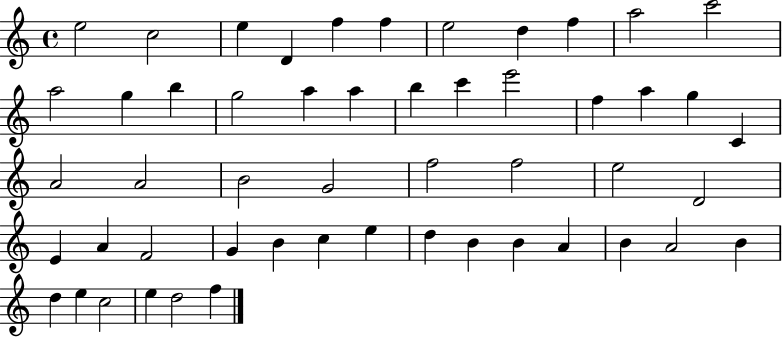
{
  \clef treble
  \time 4/4
  \defaultTimeSignature
  \key c \major
  e''2 c''2 | e''4 d'4 f''4 f''4 | e''2 d''4 f''4 | a''2 c'''2 | \break a''2 g''4 b''4 | g''2 a''4 a''4 | b''4 c'''4 e'''2 | f''4 a''4 g''4 c'4 | \break a'2 a'2 | b'2 g'2 | f''2 f''2 | e''2 d'2 | \break e'4 a'4 f'2 | g'4 b'4 c''4 e''4 | d''4 b'4 b'4 a'4 | b'4 a'2 b'4 | \break d''4 e''4 c''2 | e''4 d''2 f''4 | \bar "|."
}